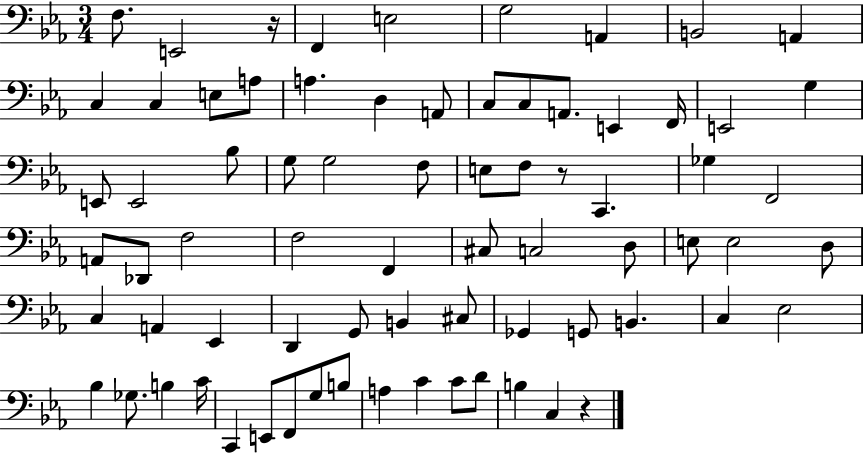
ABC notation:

X:1
T:
M:3/4
L:1/8
K:Eb clef=bass
F,3/2 =E,,4 z/2 | F,,2 =E,4 | G,4 =A,,2 | =B,,4 =A,,2 |
C,2 C,2 =E, =A, | =A,3 D,2 =A,, | C, C, =A,,3/2 =E,,2 F,,/2 | =E,,4 G,2 |
=E,, =E,,4 B, | G, G,4 F, | =E, F, z C,,3 | _G,2 F,,4 |
=A,, _D,, F,4 | F,4 F,,2 | ^C, =C,4 D, | =E, =E,4 D, |
C,2 =A,,2 E,,2 | D,,2 G,, =B,,2 ^C, | _G,,2 =G,, =B,,3 | C,2 E,4 |
B,2 _G,3/2 =B,2 C/2 | C,,2 =E,, F,, G, =B, | =A,2 C2 C D | =B,2 C,2 z2 |]